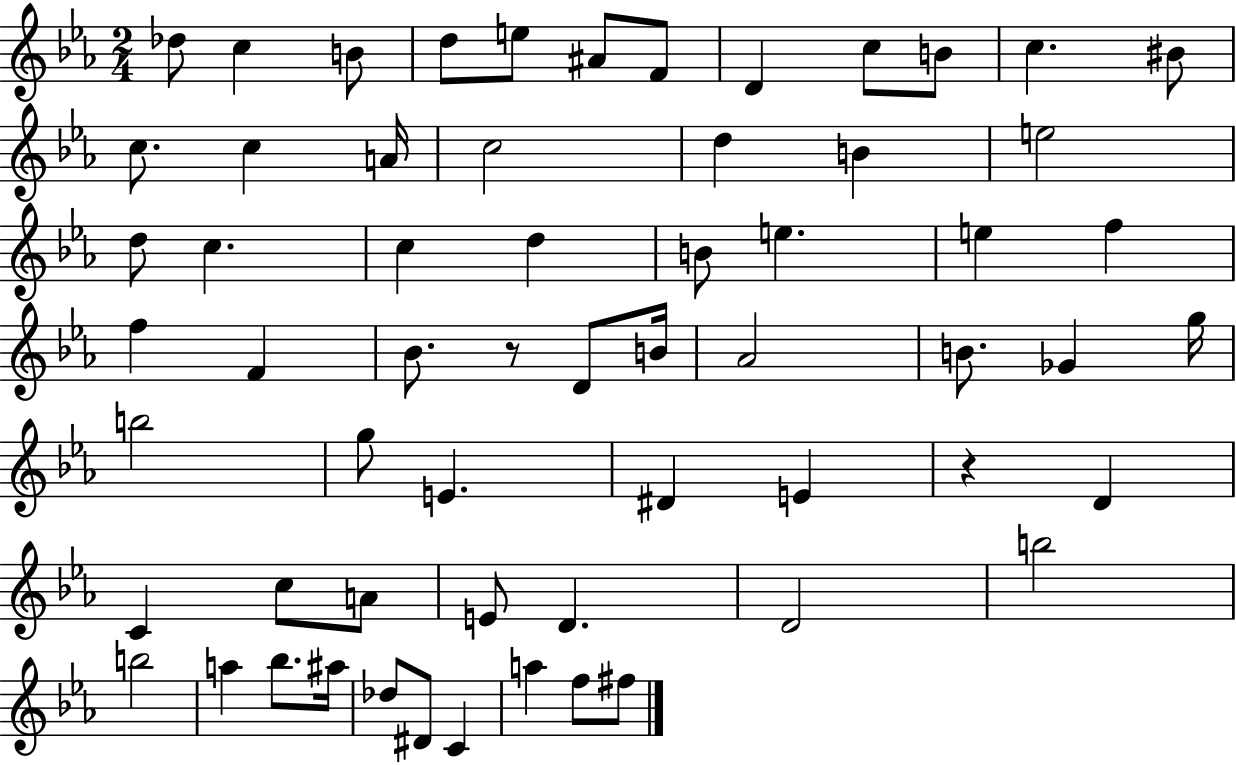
Db5/e C5/q B4/e D5/e E5/e A#4/e F4/e D4/q C5/e B4/e C5/q. B#4/e C5/e. C5/q A4/s C5/h D5/q B4/q E5/h D5/e C5/q. C5/q D5/q B4/e E5/q. E5/q F5/q F5/q F4/q Bb4/e. R/e D4/e B4/s Ab4/h B4/e. Gb4/q G5/s B5/h G5/e E4/q. D#4/q E4/q R/q D4/q C4/q C5/e A4/e E4/e D4/q. D4/h B5/h B5/h A5/q Bb5/e. A#5/s Db5/e D#4/e C4/q A5/q F5/e F#5/e